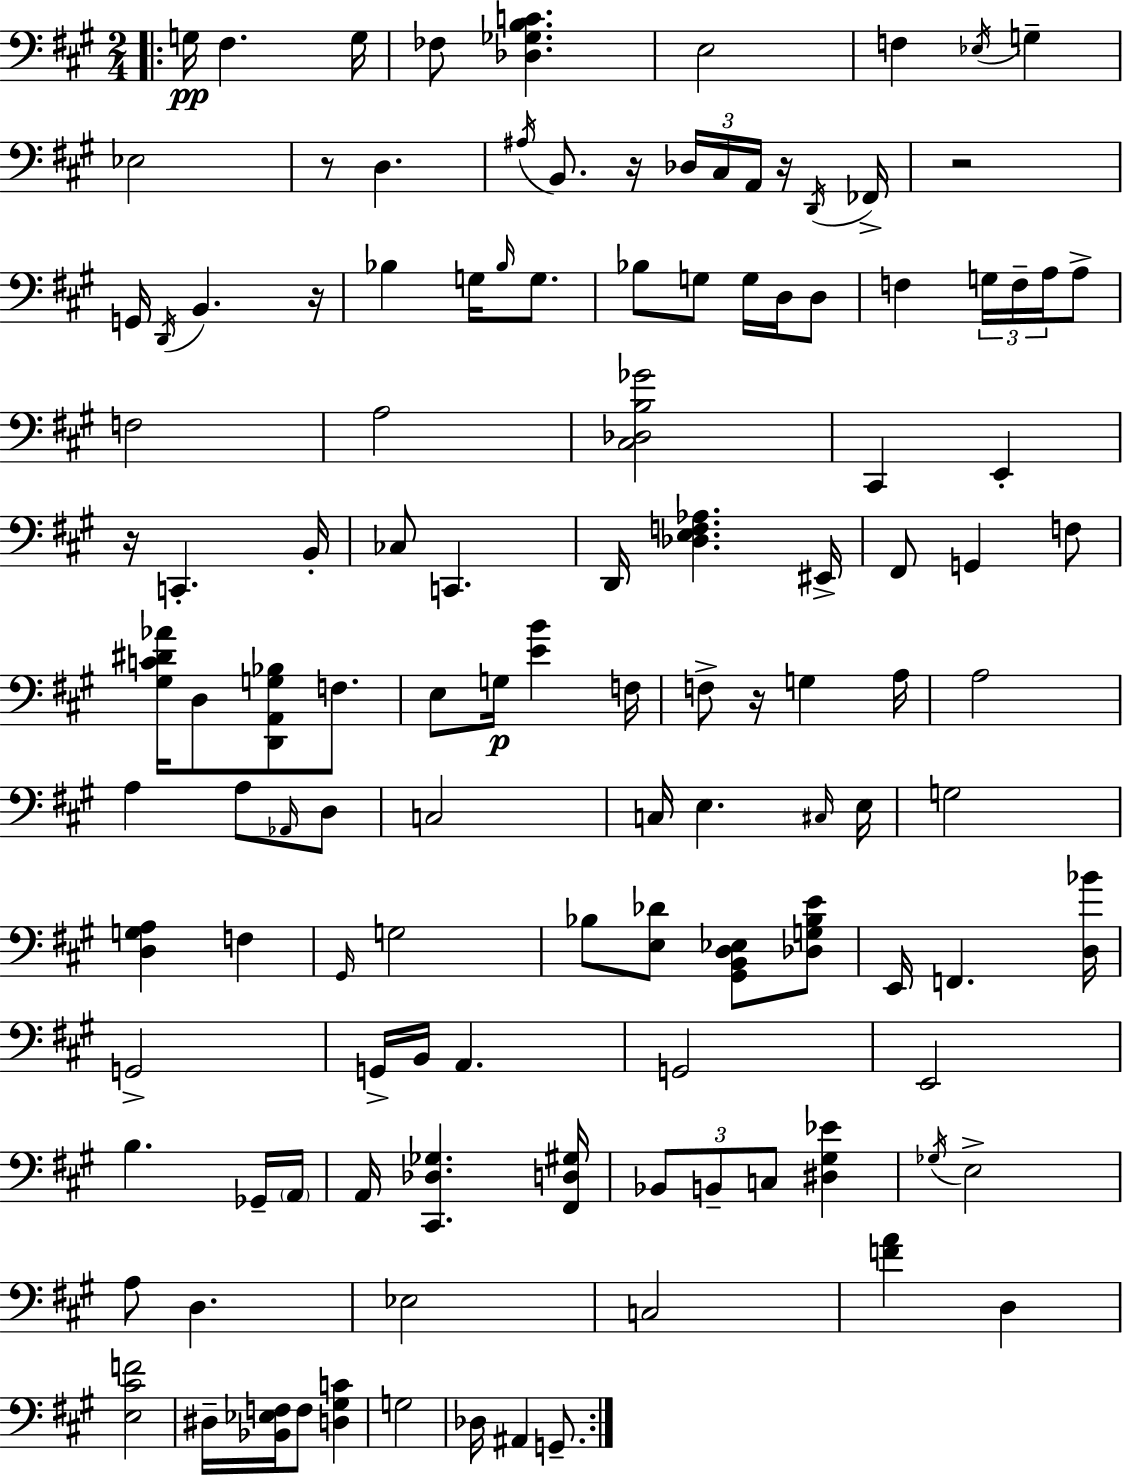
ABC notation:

X:1
T:
M:2/4
L:1/8
K:A clef=bass
|: !pp!=G,/2 F,3 =G,/2 | _F, [_D,_G,B,=C]3 | E,4 | =F,2 {/_E,/2} !tenuto!=G,2 |
_E,4 | z D,3 | {/^A,/2} B,,3/2 z/2 (3_D,/2 C,/2 =A,,/2 z/2 {/=D,,/2} !accent!_F,,/2 | z4 |
=G,,/2 {/D,,/2} B,,3 z/2 | _B,2 =G,/2 {_B,/2} =G,3/2 | _B, =G, =G,/2 D,/2 D, | =F,2 (3=G,/2 !tenuto!=F,/2 A,/2 !accent!A, |
=F,4 | A,4 | [C,_D,B,_G]4 | C,,2 .E,,2 |
z/2 .=C,,3 .B,,/2 | _C, =C,,3 | D,,/2 [_D,E,=F,_A,]3 !accent!^E,,/2 | F,, =G,,2 =F, |
[G,=C^D_A]/2 =D, [=D,,=A,,=G,_B,] =F,3/2 | E, !p!=G,/2 [EB]2 =F,/2 | !accent!=F, z/2 =G,2 A,/2 | A,4 |
A,2 A, {_A,,/2} D, | =C,4 | =C,/2 E,3 {^C,/2} E,/2 | =G,4 |
[D,=G,A,]2 =F,2 | {G,,/2} =G,4 | _B, [E,_D] [G,,=B,,=D,_E,] [_D,=G,_B,=E] | E,,/2 =F,,3 [D,_B]/2 |
!accent!=G,,4 | !accent!=G,,/2 B,,/2 A,,3 | =G,,4 | E,,4 |
B,3 !tenuto!_G,,/2 A,,/2 | A,,/2 [C,,_D,_G,]3 [F,,=D,^G,]/2 | (3_B,, !tenuto!=B,, =C, [^D,G,_E]2 | {/_G,/2} !accent!E,4 |
A, D,3 | _E,4 | =C,4 | [=FA]2 D,2 |
[E,C=F]4 | !tenuto!^D,/2 [_B,,_E,=F,]/2 =F, [=D,G,=C]2 | =G,4 | _D,/2 ^A,,2 !tenuto!=G,,3/2 :|